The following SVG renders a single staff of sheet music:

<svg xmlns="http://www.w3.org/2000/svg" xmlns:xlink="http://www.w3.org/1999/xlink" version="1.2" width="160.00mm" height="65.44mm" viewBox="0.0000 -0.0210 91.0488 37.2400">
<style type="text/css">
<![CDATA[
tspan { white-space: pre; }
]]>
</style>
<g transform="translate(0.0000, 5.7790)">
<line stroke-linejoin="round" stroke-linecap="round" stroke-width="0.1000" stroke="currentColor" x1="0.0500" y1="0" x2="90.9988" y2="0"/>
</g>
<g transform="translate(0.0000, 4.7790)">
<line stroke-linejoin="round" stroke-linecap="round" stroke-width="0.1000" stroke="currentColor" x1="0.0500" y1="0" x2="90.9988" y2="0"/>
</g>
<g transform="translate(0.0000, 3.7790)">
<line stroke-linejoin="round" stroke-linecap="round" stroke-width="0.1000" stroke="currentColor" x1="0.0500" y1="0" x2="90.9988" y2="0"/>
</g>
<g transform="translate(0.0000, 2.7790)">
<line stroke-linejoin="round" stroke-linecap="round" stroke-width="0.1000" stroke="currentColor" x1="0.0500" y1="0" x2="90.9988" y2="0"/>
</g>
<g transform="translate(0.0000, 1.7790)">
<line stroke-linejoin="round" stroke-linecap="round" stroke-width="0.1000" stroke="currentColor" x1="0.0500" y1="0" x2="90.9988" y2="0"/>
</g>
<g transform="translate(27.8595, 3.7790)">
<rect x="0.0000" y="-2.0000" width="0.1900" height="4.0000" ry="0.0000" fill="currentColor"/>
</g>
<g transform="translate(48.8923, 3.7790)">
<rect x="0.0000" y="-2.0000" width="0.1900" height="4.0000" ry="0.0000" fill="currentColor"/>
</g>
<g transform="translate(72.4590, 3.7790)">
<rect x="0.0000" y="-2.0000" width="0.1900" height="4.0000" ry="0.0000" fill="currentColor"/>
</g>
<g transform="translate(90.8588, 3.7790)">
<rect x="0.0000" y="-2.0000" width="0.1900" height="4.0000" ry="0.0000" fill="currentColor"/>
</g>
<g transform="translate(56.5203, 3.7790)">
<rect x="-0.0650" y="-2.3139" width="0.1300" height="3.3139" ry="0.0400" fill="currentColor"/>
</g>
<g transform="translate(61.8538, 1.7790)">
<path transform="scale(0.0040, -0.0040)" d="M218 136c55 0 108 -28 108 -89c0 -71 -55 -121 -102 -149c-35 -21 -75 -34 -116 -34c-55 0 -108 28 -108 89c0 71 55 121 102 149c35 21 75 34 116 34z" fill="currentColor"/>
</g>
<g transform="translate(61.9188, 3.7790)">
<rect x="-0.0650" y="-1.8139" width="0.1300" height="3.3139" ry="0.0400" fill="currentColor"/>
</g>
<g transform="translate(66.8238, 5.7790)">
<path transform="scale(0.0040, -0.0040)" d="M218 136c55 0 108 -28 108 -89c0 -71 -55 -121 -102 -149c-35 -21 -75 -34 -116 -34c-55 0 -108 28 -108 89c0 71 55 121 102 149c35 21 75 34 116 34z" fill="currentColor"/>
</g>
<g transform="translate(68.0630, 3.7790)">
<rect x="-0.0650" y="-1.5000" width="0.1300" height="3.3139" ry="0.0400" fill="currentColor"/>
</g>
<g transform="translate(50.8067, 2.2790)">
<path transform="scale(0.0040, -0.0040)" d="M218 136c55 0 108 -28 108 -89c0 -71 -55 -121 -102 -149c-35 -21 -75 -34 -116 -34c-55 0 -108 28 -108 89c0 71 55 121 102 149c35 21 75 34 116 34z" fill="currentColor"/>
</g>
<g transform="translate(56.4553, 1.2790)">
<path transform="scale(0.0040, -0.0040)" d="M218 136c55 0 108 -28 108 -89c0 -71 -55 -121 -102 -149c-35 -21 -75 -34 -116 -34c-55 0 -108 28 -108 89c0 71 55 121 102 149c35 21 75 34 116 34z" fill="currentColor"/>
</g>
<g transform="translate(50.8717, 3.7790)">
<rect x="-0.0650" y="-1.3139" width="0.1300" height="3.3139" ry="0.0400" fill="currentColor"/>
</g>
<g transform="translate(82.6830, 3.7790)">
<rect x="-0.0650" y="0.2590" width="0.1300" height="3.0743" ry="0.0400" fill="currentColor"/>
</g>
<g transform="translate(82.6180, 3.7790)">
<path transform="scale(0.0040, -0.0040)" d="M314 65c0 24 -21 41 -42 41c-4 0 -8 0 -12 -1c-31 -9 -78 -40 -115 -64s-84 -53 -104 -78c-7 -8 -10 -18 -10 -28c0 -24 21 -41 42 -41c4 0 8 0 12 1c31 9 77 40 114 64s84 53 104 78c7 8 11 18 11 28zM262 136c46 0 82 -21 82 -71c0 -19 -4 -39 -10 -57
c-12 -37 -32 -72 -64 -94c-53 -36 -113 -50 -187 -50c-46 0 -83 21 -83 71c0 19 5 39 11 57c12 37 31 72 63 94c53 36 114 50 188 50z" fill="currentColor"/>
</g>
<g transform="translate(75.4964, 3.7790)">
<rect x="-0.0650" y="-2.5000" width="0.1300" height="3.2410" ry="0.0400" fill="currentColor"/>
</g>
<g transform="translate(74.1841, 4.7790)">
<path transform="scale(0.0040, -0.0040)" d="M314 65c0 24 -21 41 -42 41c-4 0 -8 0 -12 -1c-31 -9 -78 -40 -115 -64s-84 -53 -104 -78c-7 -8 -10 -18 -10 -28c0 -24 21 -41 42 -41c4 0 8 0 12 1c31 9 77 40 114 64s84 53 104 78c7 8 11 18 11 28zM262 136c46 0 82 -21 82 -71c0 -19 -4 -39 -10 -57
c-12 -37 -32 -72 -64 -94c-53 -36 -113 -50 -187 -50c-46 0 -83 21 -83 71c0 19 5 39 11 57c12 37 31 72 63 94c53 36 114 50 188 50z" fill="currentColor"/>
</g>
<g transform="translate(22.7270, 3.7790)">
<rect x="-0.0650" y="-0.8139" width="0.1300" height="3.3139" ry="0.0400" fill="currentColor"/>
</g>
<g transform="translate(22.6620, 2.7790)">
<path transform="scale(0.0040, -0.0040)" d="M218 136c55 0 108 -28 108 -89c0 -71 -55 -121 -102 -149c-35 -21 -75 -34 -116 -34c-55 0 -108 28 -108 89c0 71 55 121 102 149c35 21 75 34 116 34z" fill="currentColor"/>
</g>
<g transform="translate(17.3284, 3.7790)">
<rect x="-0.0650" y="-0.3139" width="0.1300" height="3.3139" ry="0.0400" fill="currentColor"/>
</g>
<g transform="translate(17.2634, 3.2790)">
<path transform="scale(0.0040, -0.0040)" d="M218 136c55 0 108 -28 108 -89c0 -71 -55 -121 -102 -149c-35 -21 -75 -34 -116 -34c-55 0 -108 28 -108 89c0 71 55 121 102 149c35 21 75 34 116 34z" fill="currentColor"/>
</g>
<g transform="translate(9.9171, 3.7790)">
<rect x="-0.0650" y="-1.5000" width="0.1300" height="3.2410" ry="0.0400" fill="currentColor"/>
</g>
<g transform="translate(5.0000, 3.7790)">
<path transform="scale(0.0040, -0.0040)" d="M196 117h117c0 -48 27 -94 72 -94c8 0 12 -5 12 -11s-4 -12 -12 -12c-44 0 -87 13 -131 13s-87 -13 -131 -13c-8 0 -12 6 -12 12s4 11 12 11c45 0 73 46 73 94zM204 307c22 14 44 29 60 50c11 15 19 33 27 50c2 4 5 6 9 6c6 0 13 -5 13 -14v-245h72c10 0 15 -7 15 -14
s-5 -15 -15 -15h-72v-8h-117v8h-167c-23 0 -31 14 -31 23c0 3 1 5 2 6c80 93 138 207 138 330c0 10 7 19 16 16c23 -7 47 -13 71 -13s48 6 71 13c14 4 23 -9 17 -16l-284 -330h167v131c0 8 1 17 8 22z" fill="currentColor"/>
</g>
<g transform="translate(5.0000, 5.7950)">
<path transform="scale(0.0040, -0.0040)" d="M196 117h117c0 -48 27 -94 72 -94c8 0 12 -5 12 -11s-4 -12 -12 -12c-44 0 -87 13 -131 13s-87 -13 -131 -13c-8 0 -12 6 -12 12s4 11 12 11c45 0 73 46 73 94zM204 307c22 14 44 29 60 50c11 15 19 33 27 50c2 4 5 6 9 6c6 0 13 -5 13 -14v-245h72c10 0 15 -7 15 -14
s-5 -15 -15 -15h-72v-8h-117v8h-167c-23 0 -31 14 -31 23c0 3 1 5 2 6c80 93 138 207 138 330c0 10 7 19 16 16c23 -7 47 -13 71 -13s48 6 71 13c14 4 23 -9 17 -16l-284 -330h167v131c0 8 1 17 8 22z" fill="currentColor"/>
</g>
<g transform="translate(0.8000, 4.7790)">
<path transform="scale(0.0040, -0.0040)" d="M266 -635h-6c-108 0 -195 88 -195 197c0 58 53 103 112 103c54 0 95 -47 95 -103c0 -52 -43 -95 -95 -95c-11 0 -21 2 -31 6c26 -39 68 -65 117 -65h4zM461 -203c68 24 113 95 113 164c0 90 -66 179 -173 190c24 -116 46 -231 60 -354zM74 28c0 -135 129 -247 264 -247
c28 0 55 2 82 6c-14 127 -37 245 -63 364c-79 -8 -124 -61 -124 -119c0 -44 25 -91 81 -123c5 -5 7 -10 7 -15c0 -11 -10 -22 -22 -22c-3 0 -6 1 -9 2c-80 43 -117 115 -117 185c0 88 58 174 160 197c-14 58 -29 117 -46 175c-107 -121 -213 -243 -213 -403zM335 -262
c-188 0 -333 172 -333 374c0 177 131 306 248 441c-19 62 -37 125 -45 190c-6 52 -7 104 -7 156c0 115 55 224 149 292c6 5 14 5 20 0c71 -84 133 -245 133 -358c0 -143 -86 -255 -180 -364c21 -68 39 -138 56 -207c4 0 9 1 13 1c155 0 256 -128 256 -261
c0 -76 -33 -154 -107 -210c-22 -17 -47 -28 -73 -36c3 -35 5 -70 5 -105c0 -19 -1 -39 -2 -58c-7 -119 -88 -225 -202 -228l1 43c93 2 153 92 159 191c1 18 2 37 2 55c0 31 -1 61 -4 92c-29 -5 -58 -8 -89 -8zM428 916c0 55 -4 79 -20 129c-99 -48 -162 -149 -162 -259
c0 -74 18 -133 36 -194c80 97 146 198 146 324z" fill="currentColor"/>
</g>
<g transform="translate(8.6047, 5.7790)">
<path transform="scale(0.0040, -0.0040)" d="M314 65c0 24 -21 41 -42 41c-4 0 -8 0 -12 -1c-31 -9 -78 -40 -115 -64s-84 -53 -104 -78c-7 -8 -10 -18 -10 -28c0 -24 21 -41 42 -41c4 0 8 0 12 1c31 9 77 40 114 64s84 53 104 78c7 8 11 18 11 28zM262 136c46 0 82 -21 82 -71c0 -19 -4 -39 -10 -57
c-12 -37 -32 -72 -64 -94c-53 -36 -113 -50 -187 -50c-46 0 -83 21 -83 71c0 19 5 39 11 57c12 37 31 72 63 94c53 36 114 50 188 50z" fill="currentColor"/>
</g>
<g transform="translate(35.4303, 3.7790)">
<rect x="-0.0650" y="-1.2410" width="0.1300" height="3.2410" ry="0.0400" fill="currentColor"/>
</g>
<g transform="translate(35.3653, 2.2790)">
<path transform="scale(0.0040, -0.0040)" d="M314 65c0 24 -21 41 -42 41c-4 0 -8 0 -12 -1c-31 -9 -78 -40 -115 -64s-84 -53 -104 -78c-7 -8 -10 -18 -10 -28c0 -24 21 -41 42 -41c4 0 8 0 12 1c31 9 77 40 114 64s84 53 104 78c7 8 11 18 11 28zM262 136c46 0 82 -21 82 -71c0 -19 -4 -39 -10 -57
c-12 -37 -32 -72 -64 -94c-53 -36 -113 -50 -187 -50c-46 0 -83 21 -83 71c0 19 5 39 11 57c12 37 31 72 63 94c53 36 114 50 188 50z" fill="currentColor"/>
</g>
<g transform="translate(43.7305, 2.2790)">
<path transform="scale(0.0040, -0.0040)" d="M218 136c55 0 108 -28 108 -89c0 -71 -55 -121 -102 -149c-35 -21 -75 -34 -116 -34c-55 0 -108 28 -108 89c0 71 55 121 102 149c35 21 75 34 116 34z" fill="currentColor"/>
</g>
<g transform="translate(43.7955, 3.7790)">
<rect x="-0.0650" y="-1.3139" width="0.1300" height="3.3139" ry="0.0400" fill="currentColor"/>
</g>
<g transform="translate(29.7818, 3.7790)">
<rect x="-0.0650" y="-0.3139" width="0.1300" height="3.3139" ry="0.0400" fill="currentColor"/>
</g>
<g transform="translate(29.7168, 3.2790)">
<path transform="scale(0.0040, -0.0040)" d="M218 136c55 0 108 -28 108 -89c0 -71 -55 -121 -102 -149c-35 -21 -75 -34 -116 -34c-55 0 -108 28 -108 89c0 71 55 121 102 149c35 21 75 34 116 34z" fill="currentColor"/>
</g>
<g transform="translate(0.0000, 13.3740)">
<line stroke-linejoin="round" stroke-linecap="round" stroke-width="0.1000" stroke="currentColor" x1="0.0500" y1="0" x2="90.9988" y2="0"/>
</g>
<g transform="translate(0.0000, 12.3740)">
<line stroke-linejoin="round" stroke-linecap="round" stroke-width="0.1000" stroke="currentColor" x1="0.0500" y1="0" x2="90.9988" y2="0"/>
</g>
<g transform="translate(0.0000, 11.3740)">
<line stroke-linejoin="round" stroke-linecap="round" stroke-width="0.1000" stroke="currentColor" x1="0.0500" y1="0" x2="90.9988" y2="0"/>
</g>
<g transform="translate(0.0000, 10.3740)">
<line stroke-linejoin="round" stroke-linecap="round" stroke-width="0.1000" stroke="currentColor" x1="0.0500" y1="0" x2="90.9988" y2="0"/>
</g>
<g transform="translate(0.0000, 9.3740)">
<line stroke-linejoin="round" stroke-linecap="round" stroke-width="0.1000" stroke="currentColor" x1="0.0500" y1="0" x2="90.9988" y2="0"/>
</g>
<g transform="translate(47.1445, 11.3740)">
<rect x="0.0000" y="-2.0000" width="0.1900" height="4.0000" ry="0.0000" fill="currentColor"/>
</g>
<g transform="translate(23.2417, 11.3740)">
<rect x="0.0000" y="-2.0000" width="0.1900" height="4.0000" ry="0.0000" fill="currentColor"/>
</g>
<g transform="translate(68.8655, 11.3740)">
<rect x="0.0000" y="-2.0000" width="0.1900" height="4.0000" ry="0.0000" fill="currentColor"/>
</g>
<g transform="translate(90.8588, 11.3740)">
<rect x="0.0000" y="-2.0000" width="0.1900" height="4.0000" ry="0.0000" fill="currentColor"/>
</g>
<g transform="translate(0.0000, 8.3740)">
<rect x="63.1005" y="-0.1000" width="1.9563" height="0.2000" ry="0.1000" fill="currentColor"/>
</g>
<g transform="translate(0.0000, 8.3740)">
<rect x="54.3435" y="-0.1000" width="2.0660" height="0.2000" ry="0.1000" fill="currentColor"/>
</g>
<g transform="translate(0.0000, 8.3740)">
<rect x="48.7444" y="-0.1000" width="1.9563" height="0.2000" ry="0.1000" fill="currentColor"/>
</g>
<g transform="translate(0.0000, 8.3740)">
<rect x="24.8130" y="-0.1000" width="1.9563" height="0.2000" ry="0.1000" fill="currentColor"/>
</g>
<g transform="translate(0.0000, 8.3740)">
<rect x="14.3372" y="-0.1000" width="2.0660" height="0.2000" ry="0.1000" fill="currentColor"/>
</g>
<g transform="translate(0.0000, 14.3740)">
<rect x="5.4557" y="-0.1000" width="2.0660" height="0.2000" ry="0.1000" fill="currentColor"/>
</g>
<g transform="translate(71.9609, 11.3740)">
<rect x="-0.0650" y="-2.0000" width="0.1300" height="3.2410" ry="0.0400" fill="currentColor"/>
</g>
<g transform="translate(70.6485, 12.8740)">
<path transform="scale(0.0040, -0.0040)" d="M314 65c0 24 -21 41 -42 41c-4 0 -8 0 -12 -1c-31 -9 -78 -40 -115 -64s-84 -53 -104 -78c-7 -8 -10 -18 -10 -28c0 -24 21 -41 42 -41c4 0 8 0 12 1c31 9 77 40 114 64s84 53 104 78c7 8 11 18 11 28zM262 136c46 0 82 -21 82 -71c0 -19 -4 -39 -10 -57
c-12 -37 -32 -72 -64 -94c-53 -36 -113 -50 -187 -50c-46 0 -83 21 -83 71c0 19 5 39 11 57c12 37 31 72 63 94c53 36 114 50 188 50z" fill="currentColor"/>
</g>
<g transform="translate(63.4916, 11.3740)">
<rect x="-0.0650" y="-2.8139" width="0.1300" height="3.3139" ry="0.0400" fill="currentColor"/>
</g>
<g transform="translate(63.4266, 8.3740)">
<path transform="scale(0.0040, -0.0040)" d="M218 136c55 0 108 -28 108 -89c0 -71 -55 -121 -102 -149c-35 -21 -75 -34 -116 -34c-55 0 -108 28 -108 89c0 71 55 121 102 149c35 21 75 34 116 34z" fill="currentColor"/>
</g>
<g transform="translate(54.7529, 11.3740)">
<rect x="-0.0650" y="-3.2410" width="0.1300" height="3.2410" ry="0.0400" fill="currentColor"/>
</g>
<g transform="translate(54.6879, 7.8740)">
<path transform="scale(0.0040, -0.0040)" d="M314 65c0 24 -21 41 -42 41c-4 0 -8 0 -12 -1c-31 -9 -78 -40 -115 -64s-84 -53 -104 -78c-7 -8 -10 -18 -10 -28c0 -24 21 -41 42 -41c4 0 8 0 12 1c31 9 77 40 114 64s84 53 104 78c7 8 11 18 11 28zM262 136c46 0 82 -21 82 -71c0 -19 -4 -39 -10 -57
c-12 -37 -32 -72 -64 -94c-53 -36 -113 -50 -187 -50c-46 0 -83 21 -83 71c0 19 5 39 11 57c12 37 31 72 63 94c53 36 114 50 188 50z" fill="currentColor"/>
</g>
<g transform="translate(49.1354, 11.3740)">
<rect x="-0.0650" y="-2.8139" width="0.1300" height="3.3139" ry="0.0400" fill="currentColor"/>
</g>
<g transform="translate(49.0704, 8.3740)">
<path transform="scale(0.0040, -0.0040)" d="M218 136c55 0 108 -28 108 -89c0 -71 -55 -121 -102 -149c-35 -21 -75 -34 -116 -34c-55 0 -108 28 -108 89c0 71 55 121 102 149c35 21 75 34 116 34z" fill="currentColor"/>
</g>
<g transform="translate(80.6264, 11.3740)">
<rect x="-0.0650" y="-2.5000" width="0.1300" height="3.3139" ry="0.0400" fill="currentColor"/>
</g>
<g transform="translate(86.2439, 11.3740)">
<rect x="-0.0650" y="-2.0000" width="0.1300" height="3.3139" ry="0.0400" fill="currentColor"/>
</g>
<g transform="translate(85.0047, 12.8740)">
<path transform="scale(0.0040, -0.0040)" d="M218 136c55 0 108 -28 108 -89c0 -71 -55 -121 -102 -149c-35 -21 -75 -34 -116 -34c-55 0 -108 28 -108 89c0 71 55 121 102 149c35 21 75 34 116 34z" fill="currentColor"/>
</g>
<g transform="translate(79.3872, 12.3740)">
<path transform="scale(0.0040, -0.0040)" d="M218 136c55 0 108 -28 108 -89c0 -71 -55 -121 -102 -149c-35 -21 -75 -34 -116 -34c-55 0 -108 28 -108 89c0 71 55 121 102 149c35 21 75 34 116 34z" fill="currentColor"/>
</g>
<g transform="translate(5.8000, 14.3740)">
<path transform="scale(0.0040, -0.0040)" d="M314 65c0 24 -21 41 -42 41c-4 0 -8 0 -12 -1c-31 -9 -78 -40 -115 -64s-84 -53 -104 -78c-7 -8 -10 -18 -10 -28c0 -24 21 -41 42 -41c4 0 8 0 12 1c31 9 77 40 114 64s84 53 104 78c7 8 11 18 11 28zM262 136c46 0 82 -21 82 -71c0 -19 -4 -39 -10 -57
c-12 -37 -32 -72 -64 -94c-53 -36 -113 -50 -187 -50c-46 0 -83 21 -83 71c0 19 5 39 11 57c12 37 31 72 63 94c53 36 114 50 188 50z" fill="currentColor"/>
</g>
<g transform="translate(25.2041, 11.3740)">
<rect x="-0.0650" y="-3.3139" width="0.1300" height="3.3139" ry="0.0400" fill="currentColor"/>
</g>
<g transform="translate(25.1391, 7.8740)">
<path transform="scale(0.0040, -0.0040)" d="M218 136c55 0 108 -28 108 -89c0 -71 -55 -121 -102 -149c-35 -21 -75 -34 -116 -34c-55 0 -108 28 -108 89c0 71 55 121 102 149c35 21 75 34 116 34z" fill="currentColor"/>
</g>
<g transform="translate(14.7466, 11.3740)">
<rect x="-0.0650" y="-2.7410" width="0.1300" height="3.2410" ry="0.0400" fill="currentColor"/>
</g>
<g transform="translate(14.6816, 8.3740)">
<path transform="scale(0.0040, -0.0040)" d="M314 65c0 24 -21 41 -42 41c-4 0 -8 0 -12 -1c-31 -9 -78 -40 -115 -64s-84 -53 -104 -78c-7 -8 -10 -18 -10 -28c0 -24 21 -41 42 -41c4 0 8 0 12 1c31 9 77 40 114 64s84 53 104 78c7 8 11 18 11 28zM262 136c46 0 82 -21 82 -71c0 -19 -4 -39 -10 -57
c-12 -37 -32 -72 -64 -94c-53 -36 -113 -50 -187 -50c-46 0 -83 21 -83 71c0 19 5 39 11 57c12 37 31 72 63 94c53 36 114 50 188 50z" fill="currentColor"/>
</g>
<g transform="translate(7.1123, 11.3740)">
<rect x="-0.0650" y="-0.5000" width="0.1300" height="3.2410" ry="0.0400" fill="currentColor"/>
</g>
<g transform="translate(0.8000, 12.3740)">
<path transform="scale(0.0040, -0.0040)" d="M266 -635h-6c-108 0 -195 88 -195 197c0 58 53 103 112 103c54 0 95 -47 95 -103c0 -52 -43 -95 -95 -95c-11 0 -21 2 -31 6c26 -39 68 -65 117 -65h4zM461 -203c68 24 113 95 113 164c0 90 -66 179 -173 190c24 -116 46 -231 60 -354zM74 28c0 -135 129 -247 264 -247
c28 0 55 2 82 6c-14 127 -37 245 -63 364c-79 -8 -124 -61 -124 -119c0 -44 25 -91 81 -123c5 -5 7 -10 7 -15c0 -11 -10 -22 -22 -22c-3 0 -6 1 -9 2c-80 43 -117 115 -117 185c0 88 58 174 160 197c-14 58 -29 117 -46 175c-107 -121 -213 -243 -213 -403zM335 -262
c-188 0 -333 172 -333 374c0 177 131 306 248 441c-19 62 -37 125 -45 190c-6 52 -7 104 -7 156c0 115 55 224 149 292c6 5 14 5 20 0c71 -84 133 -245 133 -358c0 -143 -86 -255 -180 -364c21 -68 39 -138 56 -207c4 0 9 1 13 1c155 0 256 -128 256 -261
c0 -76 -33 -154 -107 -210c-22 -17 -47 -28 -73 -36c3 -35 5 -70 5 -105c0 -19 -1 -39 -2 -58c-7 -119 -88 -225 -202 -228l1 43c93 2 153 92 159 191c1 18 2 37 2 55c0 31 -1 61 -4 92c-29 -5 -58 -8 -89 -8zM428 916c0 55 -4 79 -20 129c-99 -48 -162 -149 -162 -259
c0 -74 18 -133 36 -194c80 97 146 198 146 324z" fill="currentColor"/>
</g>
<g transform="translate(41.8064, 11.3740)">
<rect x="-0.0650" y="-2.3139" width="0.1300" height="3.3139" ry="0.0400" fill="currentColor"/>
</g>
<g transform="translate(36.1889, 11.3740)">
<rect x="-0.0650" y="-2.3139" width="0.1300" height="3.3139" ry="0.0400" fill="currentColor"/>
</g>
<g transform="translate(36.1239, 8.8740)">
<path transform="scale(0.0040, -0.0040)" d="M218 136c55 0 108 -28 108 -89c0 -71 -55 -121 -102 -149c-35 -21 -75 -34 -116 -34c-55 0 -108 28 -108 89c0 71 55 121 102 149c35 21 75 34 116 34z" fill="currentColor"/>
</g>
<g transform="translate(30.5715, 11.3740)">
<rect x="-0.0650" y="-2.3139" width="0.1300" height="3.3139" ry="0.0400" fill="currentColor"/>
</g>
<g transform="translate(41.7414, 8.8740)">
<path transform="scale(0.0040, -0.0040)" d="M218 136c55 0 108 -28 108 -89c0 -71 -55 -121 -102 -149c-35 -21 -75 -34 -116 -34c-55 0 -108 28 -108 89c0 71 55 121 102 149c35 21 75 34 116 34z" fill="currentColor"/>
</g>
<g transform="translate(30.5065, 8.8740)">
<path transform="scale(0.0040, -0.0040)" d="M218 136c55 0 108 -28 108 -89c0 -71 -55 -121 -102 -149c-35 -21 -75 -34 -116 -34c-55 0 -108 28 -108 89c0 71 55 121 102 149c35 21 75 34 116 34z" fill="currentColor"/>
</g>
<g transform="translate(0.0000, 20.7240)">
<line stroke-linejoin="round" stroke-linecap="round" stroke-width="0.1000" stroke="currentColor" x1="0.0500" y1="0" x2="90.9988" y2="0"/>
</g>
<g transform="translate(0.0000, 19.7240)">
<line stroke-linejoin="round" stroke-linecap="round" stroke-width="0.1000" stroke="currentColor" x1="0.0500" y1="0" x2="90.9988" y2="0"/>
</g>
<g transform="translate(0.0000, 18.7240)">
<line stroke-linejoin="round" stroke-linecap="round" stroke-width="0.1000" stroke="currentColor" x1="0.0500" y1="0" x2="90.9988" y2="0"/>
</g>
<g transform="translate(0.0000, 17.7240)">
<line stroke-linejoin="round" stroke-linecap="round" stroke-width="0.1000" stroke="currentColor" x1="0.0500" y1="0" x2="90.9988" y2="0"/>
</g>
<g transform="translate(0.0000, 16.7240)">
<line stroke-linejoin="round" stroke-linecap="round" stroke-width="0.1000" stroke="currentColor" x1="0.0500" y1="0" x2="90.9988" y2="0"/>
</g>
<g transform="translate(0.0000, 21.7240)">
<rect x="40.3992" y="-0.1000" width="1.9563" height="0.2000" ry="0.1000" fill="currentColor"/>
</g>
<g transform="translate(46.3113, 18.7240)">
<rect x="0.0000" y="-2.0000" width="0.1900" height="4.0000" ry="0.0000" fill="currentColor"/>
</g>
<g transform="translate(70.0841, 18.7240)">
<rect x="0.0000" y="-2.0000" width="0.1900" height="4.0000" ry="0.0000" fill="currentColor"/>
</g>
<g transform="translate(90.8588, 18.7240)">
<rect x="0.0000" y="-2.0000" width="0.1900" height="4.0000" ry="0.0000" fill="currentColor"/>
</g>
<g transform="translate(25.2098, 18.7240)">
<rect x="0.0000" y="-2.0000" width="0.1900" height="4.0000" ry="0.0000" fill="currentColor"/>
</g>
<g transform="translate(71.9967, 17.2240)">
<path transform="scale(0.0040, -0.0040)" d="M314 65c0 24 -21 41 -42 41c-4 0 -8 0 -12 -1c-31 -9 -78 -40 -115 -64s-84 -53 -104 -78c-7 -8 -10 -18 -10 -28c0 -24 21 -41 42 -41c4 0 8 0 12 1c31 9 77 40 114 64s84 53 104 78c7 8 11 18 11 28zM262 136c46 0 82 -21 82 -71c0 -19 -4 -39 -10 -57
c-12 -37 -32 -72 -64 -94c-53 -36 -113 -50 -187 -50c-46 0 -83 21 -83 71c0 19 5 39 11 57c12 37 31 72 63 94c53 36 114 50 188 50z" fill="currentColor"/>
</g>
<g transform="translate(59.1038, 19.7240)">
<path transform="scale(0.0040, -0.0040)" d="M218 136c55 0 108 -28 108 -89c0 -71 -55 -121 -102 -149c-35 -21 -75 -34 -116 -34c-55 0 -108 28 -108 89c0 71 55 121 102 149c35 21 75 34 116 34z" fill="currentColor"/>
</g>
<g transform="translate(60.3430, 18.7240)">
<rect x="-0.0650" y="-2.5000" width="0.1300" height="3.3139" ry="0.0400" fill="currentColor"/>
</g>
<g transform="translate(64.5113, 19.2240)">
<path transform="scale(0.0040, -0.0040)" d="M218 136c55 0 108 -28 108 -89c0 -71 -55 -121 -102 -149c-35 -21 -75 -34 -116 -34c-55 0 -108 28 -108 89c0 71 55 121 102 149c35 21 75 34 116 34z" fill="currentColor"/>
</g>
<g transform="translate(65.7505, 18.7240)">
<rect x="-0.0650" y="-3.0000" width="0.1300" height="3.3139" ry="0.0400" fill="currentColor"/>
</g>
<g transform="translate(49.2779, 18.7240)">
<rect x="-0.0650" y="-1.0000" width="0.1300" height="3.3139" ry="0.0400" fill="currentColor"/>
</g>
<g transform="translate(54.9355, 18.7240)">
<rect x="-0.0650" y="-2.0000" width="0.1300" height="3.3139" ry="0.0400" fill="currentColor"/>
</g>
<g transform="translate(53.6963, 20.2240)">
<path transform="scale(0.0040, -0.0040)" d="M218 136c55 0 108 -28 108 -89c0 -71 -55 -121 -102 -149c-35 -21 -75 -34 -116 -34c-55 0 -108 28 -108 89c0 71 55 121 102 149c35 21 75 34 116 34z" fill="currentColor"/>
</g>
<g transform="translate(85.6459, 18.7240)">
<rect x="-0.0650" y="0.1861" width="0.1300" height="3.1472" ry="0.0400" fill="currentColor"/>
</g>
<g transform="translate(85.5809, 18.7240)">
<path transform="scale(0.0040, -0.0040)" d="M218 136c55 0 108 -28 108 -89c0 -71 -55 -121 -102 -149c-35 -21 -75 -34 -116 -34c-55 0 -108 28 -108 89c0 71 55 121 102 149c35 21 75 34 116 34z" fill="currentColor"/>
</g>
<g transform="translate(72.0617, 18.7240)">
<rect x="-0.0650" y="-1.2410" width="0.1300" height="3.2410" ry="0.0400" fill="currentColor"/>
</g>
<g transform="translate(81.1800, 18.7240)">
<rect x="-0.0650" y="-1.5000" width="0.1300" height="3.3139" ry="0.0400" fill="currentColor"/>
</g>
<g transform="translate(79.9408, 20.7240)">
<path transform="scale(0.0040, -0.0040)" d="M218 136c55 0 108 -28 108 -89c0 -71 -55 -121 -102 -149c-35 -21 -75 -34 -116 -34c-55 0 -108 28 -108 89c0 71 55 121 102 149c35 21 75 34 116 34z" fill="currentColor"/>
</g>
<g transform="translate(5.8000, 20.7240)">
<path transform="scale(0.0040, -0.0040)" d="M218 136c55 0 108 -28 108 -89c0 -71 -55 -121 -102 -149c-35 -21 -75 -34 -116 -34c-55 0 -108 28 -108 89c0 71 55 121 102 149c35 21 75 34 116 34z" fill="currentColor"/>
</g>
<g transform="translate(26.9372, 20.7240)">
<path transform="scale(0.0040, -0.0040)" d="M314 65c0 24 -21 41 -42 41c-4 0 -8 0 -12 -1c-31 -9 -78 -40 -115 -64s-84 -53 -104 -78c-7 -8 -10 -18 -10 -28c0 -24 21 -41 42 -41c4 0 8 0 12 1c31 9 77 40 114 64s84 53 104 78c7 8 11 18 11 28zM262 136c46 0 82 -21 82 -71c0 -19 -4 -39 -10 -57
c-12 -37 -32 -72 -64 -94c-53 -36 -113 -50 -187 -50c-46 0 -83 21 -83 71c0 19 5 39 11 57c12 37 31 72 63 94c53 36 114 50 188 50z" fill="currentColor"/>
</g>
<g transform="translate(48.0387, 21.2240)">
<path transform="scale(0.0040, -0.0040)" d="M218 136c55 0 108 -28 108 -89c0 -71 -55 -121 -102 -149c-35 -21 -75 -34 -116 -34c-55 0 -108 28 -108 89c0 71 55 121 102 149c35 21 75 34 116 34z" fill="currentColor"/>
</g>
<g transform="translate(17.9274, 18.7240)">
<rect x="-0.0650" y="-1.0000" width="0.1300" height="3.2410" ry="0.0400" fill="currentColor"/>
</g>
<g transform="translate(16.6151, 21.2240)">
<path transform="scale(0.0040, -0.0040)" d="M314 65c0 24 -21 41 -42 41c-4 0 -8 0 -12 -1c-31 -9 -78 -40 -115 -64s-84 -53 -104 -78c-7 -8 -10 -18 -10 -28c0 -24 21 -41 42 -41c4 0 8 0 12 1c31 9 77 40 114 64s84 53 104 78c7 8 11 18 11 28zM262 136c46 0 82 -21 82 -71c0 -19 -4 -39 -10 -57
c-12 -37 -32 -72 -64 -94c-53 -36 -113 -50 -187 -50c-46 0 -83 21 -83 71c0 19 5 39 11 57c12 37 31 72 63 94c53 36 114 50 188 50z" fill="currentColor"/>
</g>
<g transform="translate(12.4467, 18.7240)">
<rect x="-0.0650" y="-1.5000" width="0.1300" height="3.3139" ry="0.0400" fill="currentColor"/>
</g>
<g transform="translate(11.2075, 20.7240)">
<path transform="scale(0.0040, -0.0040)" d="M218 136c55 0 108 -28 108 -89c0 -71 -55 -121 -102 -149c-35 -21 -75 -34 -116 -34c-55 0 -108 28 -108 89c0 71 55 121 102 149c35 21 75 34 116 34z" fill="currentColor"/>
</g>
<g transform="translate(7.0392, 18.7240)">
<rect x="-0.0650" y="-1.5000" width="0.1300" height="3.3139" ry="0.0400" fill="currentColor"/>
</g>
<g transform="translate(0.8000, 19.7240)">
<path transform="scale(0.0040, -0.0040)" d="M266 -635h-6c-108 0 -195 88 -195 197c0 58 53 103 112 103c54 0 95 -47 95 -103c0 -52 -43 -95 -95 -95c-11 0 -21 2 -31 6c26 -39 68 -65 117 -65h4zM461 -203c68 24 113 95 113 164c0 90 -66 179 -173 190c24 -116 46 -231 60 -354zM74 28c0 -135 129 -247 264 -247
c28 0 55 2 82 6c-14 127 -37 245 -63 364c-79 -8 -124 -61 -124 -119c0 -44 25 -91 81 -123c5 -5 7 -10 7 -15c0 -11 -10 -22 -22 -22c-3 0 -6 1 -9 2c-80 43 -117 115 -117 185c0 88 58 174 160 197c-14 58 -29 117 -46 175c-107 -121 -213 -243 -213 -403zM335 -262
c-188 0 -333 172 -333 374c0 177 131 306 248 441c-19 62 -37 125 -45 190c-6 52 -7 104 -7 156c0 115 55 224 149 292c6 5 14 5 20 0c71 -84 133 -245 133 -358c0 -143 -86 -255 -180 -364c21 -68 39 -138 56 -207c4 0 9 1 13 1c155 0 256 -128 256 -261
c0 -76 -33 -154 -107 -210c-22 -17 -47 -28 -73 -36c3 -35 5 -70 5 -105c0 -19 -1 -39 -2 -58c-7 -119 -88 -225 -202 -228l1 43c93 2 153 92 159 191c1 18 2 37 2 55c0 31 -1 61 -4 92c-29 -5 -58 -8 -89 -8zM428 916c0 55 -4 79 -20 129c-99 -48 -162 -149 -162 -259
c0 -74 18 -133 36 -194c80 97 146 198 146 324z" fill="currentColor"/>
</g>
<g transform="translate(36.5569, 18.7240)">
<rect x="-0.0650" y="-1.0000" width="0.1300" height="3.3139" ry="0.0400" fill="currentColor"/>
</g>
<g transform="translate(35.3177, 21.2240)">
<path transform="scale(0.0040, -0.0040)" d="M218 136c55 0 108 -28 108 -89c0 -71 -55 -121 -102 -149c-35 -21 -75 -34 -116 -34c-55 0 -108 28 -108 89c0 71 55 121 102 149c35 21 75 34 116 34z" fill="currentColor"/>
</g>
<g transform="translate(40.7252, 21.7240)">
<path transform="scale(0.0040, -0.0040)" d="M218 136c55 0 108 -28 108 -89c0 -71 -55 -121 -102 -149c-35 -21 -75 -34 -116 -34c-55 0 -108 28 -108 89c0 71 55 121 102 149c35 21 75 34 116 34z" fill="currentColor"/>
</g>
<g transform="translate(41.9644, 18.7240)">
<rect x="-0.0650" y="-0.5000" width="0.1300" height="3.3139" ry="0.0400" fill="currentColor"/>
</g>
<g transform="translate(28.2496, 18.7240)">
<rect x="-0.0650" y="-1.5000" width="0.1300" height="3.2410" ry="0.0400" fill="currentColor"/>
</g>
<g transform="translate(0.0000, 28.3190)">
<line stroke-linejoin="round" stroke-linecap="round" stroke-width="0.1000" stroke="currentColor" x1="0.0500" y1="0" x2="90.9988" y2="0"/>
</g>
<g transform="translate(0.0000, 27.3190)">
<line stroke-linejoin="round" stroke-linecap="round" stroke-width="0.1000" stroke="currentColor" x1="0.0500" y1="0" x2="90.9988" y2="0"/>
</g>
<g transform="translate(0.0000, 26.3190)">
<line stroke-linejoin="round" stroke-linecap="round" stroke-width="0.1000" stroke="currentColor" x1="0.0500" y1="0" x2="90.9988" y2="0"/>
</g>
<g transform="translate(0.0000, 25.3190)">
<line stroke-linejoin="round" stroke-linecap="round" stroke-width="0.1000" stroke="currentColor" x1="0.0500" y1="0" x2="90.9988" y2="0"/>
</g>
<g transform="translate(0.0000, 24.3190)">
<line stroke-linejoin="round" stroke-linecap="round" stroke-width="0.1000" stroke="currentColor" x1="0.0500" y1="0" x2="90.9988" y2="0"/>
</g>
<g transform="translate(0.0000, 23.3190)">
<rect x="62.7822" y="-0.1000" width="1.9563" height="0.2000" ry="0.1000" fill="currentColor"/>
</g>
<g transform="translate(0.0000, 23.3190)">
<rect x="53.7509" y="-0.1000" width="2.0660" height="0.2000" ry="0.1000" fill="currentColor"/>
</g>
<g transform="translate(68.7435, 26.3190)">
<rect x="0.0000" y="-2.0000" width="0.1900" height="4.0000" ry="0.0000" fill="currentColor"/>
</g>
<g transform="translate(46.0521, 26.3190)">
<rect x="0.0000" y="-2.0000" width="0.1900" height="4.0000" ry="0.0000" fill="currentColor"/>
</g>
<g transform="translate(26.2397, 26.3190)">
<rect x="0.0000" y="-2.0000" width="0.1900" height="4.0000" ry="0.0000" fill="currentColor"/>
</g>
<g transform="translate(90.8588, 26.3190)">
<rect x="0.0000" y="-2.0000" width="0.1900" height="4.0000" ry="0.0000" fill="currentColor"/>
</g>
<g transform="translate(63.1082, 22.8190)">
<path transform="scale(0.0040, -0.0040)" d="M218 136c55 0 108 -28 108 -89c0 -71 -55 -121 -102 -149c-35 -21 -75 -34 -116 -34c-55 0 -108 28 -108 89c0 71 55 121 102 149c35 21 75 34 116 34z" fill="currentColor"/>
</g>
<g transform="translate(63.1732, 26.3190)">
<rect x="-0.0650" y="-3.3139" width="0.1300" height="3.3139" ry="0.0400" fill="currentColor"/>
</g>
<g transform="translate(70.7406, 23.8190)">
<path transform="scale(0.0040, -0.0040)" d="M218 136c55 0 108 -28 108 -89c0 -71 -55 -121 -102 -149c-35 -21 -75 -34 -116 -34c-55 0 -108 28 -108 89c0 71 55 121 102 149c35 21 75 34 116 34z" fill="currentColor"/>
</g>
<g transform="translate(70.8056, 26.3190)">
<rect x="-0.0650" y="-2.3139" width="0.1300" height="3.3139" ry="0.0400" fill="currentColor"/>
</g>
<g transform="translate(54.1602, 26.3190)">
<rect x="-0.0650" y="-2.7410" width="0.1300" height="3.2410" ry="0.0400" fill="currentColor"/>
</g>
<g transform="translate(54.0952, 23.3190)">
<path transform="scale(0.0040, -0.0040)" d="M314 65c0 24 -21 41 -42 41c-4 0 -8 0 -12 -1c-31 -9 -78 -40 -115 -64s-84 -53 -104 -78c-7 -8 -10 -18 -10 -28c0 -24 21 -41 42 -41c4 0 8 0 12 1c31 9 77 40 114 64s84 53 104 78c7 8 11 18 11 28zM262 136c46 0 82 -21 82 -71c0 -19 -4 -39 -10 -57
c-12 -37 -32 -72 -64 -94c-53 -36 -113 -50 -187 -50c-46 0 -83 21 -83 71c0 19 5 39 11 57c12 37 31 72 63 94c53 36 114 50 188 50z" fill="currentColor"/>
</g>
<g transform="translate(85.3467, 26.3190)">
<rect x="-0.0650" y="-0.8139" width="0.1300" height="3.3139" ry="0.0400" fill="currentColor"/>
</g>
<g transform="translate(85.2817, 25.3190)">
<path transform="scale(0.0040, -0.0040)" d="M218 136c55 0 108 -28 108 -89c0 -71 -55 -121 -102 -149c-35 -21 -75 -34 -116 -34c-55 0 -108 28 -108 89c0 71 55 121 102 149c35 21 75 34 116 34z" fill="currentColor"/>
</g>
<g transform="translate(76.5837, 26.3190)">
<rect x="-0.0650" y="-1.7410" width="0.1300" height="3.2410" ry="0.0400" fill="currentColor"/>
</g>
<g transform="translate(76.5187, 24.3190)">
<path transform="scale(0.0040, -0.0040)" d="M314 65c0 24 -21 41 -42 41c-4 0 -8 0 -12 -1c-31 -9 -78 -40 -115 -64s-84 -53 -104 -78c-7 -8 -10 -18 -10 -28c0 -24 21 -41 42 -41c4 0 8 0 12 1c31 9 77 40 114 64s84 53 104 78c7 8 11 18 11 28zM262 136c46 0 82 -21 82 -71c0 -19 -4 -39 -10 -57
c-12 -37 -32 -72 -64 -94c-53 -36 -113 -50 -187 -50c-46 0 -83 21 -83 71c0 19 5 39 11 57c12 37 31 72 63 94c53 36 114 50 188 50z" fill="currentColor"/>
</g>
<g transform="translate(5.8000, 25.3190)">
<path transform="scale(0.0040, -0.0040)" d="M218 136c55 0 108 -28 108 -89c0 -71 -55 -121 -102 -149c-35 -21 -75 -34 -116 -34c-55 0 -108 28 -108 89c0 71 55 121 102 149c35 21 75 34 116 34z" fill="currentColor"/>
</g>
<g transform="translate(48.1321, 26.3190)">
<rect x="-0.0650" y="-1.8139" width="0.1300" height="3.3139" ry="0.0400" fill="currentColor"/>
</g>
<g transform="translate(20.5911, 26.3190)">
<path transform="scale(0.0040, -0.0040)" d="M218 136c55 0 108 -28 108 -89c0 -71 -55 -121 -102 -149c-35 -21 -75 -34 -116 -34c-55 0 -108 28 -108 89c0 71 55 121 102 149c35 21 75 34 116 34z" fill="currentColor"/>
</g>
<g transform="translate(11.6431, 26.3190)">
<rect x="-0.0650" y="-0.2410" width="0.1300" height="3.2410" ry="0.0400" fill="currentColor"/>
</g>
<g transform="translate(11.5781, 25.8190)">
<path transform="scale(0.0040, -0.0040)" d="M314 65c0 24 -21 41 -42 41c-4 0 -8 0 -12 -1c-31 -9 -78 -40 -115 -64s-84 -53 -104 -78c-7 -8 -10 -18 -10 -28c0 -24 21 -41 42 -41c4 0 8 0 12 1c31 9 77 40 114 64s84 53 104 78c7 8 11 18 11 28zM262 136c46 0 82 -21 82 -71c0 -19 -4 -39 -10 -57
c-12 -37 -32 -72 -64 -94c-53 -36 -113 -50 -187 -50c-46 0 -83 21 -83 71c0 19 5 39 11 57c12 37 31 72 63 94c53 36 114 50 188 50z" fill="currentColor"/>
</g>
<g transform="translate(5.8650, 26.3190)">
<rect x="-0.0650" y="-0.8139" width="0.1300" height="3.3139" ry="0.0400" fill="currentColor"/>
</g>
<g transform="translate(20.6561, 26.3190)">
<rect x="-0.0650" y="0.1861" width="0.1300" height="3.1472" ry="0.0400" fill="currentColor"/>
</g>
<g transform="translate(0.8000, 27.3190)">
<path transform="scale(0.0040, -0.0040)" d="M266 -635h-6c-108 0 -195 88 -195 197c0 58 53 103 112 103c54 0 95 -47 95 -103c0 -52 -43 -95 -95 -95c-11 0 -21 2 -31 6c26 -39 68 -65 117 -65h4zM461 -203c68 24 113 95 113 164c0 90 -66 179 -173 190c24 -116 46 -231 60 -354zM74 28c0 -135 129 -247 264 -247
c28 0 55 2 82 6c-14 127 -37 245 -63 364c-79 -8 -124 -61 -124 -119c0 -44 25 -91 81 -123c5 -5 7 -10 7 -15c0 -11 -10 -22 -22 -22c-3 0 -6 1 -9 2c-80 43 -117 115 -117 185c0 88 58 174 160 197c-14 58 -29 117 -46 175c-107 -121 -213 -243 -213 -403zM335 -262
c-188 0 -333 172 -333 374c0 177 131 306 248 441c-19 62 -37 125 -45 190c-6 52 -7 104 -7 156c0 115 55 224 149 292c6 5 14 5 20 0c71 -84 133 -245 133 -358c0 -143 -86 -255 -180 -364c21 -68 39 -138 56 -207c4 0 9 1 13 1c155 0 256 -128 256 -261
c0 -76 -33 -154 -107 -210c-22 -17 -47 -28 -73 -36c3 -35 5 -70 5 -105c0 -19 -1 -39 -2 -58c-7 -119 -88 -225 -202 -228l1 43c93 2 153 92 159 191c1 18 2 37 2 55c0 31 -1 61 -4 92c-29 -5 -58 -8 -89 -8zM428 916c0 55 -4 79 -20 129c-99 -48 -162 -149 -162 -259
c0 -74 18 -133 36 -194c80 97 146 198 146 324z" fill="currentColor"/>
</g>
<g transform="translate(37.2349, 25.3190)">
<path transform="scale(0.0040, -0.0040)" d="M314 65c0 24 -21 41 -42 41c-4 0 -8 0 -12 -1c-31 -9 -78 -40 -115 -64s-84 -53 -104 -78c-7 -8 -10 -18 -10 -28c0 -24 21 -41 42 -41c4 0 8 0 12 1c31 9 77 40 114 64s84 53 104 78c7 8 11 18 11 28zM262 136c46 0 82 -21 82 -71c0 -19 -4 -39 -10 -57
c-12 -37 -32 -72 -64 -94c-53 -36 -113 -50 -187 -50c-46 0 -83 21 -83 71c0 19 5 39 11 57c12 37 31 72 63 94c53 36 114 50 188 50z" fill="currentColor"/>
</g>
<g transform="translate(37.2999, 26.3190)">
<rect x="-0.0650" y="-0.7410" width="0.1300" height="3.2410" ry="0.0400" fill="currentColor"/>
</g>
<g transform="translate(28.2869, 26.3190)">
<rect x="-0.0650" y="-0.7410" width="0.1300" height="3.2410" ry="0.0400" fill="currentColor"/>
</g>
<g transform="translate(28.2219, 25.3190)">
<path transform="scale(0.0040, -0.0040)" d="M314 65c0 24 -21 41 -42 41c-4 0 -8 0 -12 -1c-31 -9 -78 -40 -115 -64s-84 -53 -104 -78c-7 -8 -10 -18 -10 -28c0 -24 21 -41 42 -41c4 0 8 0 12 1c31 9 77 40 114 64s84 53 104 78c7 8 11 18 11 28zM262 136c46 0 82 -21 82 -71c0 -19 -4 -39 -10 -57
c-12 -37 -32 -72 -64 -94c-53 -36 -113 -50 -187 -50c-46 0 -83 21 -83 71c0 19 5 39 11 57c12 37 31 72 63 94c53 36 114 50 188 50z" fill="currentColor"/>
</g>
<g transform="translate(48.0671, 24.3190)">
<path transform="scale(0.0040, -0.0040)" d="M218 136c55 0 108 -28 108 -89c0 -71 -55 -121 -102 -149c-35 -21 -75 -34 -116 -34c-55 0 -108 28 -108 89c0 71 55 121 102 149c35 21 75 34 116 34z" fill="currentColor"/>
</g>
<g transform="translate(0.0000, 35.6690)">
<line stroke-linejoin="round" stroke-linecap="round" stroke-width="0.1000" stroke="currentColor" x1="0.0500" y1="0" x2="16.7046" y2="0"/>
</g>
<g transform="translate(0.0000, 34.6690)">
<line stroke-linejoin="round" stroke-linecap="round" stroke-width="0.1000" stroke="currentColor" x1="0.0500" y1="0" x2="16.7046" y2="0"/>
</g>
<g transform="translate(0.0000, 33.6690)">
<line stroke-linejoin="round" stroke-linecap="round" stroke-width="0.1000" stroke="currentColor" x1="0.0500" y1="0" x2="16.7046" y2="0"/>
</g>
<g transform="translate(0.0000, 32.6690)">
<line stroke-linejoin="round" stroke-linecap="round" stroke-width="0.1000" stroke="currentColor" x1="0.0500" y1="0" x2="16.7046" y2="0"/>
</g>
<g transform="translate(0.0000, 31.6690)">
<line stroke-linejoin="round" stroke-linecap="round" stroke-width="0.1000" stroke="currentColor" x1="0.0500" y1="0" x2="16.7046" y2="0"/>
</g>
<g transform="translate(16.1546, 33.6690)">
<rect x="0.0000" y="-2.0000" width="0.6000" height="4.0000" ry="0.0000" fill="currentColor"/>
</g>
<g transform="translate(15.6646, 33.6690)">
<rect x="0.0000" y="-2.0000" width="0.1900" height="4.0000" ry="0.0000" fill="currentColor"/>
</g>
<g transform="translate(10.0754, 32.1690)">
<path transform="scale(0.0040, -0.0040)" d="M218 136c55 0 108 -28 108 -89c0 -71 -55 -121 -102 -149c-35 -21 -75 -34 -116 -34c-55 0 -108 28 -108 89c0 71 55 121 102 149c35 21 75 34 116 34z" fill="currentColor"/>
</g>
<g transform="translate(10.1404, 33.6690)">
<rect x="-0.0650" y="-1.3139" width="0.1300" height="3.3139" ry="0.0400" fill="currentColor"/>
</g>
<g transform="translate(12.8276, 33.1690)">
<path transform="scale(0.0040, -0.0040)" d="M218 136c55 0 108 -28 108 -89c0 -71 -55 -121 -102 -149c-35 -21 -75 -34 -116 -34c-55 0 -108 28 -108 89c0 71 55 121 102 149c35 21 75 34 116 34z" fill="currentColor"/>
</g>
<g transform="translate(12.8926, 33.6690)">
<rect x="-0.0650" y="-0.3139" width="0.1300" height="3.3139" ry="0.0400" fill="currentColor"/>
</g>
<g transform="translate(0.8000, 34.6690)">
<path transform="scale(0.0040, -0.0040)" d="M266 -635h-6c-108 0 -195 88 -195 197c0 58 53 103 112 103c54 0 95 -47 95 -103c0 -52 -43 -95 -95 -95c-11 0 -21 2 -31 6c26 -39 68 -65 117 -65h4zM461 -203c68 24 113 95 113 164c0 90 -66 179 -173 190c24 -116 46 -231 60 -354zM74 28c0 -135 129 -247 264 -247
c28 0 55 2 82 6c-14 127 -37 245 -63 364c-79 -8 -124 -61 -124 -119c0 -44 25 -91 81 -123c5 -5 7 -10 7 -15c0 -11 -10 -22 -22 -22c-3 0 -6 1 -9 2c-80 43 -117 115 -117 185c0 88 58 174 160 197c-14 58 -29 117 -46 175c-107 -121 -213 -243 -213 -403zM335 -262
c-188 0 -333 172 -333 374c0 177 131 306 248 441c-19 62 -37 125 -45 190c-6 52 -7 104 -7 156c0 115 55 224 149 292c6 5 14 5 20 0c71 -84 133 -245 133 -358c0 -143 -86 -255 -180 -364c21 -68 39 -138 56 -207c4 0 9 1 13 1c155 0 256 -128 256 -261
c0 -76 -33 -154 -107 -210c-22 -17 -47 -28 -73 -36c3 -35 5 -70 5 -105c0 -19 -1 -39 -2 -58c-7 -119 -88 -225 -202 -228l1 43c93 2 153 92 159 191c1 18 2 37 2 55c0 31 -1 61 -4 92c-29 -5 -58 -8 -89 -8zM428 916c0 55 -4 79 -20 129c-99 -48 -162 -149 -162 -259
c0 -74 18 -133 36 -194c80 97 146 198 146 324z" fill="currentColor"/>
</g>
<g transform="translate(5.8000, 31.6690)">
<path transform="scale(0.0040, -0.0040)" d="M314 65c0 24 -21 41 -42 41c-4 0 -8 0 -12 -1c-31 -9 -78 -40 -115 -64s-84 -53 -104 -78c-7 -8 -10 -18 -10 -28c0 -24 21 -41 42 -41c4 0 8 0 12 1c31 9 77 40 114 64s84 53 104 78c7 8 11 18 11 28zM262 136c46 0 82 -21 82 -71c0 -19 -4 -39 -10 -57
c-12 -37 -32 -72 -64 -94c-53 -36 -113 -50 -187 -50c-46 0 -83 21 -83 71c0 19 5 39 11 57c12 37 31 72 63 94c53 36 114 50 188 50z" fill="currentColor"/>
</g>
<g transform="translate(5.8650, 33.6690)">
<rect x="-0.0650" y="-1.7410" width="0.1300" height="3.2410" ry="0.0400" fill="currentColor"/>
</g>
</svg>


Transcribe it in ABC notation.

X:1
T:
M:4/4
L:1/8
K:C
E4 c2 d2 | c2 e4 e2 | e2 g2 f2 E2 | G4 B4 |
C4 a4 | b2 g2 g2 g2 | a2 b4 a2 | F4 G2 F2 |
E2 E2 D4 | E4 D2 C2 | D2 F2 G2 A2 | e4 E2 B2 |
d2 c4 B2 | d4 d4 | f2 a4 b2 | g2 f4 d2 |
f4 e2 c2 |]